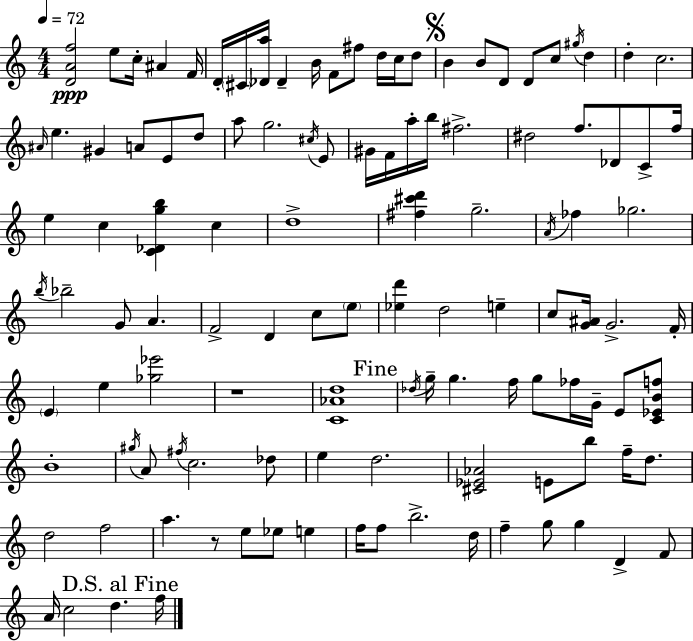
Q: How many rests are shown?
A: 2